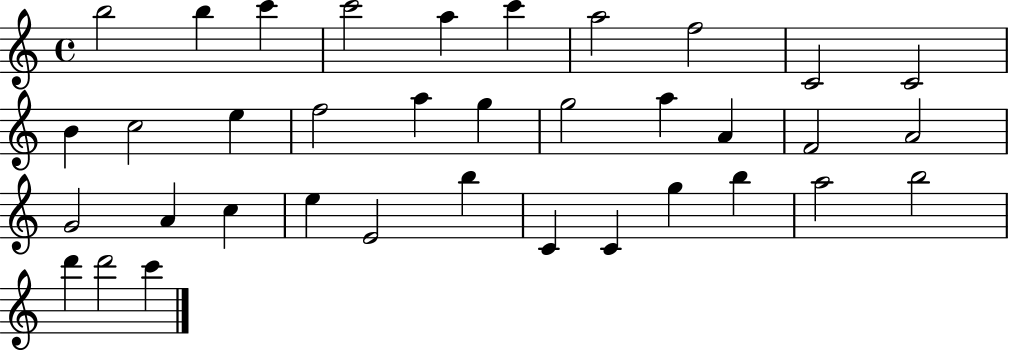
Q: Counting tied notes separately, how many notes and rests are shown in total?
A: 36